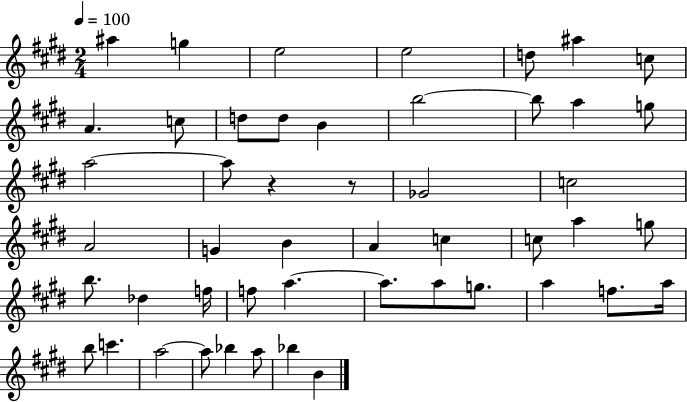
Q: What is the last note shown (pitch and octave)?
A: B4